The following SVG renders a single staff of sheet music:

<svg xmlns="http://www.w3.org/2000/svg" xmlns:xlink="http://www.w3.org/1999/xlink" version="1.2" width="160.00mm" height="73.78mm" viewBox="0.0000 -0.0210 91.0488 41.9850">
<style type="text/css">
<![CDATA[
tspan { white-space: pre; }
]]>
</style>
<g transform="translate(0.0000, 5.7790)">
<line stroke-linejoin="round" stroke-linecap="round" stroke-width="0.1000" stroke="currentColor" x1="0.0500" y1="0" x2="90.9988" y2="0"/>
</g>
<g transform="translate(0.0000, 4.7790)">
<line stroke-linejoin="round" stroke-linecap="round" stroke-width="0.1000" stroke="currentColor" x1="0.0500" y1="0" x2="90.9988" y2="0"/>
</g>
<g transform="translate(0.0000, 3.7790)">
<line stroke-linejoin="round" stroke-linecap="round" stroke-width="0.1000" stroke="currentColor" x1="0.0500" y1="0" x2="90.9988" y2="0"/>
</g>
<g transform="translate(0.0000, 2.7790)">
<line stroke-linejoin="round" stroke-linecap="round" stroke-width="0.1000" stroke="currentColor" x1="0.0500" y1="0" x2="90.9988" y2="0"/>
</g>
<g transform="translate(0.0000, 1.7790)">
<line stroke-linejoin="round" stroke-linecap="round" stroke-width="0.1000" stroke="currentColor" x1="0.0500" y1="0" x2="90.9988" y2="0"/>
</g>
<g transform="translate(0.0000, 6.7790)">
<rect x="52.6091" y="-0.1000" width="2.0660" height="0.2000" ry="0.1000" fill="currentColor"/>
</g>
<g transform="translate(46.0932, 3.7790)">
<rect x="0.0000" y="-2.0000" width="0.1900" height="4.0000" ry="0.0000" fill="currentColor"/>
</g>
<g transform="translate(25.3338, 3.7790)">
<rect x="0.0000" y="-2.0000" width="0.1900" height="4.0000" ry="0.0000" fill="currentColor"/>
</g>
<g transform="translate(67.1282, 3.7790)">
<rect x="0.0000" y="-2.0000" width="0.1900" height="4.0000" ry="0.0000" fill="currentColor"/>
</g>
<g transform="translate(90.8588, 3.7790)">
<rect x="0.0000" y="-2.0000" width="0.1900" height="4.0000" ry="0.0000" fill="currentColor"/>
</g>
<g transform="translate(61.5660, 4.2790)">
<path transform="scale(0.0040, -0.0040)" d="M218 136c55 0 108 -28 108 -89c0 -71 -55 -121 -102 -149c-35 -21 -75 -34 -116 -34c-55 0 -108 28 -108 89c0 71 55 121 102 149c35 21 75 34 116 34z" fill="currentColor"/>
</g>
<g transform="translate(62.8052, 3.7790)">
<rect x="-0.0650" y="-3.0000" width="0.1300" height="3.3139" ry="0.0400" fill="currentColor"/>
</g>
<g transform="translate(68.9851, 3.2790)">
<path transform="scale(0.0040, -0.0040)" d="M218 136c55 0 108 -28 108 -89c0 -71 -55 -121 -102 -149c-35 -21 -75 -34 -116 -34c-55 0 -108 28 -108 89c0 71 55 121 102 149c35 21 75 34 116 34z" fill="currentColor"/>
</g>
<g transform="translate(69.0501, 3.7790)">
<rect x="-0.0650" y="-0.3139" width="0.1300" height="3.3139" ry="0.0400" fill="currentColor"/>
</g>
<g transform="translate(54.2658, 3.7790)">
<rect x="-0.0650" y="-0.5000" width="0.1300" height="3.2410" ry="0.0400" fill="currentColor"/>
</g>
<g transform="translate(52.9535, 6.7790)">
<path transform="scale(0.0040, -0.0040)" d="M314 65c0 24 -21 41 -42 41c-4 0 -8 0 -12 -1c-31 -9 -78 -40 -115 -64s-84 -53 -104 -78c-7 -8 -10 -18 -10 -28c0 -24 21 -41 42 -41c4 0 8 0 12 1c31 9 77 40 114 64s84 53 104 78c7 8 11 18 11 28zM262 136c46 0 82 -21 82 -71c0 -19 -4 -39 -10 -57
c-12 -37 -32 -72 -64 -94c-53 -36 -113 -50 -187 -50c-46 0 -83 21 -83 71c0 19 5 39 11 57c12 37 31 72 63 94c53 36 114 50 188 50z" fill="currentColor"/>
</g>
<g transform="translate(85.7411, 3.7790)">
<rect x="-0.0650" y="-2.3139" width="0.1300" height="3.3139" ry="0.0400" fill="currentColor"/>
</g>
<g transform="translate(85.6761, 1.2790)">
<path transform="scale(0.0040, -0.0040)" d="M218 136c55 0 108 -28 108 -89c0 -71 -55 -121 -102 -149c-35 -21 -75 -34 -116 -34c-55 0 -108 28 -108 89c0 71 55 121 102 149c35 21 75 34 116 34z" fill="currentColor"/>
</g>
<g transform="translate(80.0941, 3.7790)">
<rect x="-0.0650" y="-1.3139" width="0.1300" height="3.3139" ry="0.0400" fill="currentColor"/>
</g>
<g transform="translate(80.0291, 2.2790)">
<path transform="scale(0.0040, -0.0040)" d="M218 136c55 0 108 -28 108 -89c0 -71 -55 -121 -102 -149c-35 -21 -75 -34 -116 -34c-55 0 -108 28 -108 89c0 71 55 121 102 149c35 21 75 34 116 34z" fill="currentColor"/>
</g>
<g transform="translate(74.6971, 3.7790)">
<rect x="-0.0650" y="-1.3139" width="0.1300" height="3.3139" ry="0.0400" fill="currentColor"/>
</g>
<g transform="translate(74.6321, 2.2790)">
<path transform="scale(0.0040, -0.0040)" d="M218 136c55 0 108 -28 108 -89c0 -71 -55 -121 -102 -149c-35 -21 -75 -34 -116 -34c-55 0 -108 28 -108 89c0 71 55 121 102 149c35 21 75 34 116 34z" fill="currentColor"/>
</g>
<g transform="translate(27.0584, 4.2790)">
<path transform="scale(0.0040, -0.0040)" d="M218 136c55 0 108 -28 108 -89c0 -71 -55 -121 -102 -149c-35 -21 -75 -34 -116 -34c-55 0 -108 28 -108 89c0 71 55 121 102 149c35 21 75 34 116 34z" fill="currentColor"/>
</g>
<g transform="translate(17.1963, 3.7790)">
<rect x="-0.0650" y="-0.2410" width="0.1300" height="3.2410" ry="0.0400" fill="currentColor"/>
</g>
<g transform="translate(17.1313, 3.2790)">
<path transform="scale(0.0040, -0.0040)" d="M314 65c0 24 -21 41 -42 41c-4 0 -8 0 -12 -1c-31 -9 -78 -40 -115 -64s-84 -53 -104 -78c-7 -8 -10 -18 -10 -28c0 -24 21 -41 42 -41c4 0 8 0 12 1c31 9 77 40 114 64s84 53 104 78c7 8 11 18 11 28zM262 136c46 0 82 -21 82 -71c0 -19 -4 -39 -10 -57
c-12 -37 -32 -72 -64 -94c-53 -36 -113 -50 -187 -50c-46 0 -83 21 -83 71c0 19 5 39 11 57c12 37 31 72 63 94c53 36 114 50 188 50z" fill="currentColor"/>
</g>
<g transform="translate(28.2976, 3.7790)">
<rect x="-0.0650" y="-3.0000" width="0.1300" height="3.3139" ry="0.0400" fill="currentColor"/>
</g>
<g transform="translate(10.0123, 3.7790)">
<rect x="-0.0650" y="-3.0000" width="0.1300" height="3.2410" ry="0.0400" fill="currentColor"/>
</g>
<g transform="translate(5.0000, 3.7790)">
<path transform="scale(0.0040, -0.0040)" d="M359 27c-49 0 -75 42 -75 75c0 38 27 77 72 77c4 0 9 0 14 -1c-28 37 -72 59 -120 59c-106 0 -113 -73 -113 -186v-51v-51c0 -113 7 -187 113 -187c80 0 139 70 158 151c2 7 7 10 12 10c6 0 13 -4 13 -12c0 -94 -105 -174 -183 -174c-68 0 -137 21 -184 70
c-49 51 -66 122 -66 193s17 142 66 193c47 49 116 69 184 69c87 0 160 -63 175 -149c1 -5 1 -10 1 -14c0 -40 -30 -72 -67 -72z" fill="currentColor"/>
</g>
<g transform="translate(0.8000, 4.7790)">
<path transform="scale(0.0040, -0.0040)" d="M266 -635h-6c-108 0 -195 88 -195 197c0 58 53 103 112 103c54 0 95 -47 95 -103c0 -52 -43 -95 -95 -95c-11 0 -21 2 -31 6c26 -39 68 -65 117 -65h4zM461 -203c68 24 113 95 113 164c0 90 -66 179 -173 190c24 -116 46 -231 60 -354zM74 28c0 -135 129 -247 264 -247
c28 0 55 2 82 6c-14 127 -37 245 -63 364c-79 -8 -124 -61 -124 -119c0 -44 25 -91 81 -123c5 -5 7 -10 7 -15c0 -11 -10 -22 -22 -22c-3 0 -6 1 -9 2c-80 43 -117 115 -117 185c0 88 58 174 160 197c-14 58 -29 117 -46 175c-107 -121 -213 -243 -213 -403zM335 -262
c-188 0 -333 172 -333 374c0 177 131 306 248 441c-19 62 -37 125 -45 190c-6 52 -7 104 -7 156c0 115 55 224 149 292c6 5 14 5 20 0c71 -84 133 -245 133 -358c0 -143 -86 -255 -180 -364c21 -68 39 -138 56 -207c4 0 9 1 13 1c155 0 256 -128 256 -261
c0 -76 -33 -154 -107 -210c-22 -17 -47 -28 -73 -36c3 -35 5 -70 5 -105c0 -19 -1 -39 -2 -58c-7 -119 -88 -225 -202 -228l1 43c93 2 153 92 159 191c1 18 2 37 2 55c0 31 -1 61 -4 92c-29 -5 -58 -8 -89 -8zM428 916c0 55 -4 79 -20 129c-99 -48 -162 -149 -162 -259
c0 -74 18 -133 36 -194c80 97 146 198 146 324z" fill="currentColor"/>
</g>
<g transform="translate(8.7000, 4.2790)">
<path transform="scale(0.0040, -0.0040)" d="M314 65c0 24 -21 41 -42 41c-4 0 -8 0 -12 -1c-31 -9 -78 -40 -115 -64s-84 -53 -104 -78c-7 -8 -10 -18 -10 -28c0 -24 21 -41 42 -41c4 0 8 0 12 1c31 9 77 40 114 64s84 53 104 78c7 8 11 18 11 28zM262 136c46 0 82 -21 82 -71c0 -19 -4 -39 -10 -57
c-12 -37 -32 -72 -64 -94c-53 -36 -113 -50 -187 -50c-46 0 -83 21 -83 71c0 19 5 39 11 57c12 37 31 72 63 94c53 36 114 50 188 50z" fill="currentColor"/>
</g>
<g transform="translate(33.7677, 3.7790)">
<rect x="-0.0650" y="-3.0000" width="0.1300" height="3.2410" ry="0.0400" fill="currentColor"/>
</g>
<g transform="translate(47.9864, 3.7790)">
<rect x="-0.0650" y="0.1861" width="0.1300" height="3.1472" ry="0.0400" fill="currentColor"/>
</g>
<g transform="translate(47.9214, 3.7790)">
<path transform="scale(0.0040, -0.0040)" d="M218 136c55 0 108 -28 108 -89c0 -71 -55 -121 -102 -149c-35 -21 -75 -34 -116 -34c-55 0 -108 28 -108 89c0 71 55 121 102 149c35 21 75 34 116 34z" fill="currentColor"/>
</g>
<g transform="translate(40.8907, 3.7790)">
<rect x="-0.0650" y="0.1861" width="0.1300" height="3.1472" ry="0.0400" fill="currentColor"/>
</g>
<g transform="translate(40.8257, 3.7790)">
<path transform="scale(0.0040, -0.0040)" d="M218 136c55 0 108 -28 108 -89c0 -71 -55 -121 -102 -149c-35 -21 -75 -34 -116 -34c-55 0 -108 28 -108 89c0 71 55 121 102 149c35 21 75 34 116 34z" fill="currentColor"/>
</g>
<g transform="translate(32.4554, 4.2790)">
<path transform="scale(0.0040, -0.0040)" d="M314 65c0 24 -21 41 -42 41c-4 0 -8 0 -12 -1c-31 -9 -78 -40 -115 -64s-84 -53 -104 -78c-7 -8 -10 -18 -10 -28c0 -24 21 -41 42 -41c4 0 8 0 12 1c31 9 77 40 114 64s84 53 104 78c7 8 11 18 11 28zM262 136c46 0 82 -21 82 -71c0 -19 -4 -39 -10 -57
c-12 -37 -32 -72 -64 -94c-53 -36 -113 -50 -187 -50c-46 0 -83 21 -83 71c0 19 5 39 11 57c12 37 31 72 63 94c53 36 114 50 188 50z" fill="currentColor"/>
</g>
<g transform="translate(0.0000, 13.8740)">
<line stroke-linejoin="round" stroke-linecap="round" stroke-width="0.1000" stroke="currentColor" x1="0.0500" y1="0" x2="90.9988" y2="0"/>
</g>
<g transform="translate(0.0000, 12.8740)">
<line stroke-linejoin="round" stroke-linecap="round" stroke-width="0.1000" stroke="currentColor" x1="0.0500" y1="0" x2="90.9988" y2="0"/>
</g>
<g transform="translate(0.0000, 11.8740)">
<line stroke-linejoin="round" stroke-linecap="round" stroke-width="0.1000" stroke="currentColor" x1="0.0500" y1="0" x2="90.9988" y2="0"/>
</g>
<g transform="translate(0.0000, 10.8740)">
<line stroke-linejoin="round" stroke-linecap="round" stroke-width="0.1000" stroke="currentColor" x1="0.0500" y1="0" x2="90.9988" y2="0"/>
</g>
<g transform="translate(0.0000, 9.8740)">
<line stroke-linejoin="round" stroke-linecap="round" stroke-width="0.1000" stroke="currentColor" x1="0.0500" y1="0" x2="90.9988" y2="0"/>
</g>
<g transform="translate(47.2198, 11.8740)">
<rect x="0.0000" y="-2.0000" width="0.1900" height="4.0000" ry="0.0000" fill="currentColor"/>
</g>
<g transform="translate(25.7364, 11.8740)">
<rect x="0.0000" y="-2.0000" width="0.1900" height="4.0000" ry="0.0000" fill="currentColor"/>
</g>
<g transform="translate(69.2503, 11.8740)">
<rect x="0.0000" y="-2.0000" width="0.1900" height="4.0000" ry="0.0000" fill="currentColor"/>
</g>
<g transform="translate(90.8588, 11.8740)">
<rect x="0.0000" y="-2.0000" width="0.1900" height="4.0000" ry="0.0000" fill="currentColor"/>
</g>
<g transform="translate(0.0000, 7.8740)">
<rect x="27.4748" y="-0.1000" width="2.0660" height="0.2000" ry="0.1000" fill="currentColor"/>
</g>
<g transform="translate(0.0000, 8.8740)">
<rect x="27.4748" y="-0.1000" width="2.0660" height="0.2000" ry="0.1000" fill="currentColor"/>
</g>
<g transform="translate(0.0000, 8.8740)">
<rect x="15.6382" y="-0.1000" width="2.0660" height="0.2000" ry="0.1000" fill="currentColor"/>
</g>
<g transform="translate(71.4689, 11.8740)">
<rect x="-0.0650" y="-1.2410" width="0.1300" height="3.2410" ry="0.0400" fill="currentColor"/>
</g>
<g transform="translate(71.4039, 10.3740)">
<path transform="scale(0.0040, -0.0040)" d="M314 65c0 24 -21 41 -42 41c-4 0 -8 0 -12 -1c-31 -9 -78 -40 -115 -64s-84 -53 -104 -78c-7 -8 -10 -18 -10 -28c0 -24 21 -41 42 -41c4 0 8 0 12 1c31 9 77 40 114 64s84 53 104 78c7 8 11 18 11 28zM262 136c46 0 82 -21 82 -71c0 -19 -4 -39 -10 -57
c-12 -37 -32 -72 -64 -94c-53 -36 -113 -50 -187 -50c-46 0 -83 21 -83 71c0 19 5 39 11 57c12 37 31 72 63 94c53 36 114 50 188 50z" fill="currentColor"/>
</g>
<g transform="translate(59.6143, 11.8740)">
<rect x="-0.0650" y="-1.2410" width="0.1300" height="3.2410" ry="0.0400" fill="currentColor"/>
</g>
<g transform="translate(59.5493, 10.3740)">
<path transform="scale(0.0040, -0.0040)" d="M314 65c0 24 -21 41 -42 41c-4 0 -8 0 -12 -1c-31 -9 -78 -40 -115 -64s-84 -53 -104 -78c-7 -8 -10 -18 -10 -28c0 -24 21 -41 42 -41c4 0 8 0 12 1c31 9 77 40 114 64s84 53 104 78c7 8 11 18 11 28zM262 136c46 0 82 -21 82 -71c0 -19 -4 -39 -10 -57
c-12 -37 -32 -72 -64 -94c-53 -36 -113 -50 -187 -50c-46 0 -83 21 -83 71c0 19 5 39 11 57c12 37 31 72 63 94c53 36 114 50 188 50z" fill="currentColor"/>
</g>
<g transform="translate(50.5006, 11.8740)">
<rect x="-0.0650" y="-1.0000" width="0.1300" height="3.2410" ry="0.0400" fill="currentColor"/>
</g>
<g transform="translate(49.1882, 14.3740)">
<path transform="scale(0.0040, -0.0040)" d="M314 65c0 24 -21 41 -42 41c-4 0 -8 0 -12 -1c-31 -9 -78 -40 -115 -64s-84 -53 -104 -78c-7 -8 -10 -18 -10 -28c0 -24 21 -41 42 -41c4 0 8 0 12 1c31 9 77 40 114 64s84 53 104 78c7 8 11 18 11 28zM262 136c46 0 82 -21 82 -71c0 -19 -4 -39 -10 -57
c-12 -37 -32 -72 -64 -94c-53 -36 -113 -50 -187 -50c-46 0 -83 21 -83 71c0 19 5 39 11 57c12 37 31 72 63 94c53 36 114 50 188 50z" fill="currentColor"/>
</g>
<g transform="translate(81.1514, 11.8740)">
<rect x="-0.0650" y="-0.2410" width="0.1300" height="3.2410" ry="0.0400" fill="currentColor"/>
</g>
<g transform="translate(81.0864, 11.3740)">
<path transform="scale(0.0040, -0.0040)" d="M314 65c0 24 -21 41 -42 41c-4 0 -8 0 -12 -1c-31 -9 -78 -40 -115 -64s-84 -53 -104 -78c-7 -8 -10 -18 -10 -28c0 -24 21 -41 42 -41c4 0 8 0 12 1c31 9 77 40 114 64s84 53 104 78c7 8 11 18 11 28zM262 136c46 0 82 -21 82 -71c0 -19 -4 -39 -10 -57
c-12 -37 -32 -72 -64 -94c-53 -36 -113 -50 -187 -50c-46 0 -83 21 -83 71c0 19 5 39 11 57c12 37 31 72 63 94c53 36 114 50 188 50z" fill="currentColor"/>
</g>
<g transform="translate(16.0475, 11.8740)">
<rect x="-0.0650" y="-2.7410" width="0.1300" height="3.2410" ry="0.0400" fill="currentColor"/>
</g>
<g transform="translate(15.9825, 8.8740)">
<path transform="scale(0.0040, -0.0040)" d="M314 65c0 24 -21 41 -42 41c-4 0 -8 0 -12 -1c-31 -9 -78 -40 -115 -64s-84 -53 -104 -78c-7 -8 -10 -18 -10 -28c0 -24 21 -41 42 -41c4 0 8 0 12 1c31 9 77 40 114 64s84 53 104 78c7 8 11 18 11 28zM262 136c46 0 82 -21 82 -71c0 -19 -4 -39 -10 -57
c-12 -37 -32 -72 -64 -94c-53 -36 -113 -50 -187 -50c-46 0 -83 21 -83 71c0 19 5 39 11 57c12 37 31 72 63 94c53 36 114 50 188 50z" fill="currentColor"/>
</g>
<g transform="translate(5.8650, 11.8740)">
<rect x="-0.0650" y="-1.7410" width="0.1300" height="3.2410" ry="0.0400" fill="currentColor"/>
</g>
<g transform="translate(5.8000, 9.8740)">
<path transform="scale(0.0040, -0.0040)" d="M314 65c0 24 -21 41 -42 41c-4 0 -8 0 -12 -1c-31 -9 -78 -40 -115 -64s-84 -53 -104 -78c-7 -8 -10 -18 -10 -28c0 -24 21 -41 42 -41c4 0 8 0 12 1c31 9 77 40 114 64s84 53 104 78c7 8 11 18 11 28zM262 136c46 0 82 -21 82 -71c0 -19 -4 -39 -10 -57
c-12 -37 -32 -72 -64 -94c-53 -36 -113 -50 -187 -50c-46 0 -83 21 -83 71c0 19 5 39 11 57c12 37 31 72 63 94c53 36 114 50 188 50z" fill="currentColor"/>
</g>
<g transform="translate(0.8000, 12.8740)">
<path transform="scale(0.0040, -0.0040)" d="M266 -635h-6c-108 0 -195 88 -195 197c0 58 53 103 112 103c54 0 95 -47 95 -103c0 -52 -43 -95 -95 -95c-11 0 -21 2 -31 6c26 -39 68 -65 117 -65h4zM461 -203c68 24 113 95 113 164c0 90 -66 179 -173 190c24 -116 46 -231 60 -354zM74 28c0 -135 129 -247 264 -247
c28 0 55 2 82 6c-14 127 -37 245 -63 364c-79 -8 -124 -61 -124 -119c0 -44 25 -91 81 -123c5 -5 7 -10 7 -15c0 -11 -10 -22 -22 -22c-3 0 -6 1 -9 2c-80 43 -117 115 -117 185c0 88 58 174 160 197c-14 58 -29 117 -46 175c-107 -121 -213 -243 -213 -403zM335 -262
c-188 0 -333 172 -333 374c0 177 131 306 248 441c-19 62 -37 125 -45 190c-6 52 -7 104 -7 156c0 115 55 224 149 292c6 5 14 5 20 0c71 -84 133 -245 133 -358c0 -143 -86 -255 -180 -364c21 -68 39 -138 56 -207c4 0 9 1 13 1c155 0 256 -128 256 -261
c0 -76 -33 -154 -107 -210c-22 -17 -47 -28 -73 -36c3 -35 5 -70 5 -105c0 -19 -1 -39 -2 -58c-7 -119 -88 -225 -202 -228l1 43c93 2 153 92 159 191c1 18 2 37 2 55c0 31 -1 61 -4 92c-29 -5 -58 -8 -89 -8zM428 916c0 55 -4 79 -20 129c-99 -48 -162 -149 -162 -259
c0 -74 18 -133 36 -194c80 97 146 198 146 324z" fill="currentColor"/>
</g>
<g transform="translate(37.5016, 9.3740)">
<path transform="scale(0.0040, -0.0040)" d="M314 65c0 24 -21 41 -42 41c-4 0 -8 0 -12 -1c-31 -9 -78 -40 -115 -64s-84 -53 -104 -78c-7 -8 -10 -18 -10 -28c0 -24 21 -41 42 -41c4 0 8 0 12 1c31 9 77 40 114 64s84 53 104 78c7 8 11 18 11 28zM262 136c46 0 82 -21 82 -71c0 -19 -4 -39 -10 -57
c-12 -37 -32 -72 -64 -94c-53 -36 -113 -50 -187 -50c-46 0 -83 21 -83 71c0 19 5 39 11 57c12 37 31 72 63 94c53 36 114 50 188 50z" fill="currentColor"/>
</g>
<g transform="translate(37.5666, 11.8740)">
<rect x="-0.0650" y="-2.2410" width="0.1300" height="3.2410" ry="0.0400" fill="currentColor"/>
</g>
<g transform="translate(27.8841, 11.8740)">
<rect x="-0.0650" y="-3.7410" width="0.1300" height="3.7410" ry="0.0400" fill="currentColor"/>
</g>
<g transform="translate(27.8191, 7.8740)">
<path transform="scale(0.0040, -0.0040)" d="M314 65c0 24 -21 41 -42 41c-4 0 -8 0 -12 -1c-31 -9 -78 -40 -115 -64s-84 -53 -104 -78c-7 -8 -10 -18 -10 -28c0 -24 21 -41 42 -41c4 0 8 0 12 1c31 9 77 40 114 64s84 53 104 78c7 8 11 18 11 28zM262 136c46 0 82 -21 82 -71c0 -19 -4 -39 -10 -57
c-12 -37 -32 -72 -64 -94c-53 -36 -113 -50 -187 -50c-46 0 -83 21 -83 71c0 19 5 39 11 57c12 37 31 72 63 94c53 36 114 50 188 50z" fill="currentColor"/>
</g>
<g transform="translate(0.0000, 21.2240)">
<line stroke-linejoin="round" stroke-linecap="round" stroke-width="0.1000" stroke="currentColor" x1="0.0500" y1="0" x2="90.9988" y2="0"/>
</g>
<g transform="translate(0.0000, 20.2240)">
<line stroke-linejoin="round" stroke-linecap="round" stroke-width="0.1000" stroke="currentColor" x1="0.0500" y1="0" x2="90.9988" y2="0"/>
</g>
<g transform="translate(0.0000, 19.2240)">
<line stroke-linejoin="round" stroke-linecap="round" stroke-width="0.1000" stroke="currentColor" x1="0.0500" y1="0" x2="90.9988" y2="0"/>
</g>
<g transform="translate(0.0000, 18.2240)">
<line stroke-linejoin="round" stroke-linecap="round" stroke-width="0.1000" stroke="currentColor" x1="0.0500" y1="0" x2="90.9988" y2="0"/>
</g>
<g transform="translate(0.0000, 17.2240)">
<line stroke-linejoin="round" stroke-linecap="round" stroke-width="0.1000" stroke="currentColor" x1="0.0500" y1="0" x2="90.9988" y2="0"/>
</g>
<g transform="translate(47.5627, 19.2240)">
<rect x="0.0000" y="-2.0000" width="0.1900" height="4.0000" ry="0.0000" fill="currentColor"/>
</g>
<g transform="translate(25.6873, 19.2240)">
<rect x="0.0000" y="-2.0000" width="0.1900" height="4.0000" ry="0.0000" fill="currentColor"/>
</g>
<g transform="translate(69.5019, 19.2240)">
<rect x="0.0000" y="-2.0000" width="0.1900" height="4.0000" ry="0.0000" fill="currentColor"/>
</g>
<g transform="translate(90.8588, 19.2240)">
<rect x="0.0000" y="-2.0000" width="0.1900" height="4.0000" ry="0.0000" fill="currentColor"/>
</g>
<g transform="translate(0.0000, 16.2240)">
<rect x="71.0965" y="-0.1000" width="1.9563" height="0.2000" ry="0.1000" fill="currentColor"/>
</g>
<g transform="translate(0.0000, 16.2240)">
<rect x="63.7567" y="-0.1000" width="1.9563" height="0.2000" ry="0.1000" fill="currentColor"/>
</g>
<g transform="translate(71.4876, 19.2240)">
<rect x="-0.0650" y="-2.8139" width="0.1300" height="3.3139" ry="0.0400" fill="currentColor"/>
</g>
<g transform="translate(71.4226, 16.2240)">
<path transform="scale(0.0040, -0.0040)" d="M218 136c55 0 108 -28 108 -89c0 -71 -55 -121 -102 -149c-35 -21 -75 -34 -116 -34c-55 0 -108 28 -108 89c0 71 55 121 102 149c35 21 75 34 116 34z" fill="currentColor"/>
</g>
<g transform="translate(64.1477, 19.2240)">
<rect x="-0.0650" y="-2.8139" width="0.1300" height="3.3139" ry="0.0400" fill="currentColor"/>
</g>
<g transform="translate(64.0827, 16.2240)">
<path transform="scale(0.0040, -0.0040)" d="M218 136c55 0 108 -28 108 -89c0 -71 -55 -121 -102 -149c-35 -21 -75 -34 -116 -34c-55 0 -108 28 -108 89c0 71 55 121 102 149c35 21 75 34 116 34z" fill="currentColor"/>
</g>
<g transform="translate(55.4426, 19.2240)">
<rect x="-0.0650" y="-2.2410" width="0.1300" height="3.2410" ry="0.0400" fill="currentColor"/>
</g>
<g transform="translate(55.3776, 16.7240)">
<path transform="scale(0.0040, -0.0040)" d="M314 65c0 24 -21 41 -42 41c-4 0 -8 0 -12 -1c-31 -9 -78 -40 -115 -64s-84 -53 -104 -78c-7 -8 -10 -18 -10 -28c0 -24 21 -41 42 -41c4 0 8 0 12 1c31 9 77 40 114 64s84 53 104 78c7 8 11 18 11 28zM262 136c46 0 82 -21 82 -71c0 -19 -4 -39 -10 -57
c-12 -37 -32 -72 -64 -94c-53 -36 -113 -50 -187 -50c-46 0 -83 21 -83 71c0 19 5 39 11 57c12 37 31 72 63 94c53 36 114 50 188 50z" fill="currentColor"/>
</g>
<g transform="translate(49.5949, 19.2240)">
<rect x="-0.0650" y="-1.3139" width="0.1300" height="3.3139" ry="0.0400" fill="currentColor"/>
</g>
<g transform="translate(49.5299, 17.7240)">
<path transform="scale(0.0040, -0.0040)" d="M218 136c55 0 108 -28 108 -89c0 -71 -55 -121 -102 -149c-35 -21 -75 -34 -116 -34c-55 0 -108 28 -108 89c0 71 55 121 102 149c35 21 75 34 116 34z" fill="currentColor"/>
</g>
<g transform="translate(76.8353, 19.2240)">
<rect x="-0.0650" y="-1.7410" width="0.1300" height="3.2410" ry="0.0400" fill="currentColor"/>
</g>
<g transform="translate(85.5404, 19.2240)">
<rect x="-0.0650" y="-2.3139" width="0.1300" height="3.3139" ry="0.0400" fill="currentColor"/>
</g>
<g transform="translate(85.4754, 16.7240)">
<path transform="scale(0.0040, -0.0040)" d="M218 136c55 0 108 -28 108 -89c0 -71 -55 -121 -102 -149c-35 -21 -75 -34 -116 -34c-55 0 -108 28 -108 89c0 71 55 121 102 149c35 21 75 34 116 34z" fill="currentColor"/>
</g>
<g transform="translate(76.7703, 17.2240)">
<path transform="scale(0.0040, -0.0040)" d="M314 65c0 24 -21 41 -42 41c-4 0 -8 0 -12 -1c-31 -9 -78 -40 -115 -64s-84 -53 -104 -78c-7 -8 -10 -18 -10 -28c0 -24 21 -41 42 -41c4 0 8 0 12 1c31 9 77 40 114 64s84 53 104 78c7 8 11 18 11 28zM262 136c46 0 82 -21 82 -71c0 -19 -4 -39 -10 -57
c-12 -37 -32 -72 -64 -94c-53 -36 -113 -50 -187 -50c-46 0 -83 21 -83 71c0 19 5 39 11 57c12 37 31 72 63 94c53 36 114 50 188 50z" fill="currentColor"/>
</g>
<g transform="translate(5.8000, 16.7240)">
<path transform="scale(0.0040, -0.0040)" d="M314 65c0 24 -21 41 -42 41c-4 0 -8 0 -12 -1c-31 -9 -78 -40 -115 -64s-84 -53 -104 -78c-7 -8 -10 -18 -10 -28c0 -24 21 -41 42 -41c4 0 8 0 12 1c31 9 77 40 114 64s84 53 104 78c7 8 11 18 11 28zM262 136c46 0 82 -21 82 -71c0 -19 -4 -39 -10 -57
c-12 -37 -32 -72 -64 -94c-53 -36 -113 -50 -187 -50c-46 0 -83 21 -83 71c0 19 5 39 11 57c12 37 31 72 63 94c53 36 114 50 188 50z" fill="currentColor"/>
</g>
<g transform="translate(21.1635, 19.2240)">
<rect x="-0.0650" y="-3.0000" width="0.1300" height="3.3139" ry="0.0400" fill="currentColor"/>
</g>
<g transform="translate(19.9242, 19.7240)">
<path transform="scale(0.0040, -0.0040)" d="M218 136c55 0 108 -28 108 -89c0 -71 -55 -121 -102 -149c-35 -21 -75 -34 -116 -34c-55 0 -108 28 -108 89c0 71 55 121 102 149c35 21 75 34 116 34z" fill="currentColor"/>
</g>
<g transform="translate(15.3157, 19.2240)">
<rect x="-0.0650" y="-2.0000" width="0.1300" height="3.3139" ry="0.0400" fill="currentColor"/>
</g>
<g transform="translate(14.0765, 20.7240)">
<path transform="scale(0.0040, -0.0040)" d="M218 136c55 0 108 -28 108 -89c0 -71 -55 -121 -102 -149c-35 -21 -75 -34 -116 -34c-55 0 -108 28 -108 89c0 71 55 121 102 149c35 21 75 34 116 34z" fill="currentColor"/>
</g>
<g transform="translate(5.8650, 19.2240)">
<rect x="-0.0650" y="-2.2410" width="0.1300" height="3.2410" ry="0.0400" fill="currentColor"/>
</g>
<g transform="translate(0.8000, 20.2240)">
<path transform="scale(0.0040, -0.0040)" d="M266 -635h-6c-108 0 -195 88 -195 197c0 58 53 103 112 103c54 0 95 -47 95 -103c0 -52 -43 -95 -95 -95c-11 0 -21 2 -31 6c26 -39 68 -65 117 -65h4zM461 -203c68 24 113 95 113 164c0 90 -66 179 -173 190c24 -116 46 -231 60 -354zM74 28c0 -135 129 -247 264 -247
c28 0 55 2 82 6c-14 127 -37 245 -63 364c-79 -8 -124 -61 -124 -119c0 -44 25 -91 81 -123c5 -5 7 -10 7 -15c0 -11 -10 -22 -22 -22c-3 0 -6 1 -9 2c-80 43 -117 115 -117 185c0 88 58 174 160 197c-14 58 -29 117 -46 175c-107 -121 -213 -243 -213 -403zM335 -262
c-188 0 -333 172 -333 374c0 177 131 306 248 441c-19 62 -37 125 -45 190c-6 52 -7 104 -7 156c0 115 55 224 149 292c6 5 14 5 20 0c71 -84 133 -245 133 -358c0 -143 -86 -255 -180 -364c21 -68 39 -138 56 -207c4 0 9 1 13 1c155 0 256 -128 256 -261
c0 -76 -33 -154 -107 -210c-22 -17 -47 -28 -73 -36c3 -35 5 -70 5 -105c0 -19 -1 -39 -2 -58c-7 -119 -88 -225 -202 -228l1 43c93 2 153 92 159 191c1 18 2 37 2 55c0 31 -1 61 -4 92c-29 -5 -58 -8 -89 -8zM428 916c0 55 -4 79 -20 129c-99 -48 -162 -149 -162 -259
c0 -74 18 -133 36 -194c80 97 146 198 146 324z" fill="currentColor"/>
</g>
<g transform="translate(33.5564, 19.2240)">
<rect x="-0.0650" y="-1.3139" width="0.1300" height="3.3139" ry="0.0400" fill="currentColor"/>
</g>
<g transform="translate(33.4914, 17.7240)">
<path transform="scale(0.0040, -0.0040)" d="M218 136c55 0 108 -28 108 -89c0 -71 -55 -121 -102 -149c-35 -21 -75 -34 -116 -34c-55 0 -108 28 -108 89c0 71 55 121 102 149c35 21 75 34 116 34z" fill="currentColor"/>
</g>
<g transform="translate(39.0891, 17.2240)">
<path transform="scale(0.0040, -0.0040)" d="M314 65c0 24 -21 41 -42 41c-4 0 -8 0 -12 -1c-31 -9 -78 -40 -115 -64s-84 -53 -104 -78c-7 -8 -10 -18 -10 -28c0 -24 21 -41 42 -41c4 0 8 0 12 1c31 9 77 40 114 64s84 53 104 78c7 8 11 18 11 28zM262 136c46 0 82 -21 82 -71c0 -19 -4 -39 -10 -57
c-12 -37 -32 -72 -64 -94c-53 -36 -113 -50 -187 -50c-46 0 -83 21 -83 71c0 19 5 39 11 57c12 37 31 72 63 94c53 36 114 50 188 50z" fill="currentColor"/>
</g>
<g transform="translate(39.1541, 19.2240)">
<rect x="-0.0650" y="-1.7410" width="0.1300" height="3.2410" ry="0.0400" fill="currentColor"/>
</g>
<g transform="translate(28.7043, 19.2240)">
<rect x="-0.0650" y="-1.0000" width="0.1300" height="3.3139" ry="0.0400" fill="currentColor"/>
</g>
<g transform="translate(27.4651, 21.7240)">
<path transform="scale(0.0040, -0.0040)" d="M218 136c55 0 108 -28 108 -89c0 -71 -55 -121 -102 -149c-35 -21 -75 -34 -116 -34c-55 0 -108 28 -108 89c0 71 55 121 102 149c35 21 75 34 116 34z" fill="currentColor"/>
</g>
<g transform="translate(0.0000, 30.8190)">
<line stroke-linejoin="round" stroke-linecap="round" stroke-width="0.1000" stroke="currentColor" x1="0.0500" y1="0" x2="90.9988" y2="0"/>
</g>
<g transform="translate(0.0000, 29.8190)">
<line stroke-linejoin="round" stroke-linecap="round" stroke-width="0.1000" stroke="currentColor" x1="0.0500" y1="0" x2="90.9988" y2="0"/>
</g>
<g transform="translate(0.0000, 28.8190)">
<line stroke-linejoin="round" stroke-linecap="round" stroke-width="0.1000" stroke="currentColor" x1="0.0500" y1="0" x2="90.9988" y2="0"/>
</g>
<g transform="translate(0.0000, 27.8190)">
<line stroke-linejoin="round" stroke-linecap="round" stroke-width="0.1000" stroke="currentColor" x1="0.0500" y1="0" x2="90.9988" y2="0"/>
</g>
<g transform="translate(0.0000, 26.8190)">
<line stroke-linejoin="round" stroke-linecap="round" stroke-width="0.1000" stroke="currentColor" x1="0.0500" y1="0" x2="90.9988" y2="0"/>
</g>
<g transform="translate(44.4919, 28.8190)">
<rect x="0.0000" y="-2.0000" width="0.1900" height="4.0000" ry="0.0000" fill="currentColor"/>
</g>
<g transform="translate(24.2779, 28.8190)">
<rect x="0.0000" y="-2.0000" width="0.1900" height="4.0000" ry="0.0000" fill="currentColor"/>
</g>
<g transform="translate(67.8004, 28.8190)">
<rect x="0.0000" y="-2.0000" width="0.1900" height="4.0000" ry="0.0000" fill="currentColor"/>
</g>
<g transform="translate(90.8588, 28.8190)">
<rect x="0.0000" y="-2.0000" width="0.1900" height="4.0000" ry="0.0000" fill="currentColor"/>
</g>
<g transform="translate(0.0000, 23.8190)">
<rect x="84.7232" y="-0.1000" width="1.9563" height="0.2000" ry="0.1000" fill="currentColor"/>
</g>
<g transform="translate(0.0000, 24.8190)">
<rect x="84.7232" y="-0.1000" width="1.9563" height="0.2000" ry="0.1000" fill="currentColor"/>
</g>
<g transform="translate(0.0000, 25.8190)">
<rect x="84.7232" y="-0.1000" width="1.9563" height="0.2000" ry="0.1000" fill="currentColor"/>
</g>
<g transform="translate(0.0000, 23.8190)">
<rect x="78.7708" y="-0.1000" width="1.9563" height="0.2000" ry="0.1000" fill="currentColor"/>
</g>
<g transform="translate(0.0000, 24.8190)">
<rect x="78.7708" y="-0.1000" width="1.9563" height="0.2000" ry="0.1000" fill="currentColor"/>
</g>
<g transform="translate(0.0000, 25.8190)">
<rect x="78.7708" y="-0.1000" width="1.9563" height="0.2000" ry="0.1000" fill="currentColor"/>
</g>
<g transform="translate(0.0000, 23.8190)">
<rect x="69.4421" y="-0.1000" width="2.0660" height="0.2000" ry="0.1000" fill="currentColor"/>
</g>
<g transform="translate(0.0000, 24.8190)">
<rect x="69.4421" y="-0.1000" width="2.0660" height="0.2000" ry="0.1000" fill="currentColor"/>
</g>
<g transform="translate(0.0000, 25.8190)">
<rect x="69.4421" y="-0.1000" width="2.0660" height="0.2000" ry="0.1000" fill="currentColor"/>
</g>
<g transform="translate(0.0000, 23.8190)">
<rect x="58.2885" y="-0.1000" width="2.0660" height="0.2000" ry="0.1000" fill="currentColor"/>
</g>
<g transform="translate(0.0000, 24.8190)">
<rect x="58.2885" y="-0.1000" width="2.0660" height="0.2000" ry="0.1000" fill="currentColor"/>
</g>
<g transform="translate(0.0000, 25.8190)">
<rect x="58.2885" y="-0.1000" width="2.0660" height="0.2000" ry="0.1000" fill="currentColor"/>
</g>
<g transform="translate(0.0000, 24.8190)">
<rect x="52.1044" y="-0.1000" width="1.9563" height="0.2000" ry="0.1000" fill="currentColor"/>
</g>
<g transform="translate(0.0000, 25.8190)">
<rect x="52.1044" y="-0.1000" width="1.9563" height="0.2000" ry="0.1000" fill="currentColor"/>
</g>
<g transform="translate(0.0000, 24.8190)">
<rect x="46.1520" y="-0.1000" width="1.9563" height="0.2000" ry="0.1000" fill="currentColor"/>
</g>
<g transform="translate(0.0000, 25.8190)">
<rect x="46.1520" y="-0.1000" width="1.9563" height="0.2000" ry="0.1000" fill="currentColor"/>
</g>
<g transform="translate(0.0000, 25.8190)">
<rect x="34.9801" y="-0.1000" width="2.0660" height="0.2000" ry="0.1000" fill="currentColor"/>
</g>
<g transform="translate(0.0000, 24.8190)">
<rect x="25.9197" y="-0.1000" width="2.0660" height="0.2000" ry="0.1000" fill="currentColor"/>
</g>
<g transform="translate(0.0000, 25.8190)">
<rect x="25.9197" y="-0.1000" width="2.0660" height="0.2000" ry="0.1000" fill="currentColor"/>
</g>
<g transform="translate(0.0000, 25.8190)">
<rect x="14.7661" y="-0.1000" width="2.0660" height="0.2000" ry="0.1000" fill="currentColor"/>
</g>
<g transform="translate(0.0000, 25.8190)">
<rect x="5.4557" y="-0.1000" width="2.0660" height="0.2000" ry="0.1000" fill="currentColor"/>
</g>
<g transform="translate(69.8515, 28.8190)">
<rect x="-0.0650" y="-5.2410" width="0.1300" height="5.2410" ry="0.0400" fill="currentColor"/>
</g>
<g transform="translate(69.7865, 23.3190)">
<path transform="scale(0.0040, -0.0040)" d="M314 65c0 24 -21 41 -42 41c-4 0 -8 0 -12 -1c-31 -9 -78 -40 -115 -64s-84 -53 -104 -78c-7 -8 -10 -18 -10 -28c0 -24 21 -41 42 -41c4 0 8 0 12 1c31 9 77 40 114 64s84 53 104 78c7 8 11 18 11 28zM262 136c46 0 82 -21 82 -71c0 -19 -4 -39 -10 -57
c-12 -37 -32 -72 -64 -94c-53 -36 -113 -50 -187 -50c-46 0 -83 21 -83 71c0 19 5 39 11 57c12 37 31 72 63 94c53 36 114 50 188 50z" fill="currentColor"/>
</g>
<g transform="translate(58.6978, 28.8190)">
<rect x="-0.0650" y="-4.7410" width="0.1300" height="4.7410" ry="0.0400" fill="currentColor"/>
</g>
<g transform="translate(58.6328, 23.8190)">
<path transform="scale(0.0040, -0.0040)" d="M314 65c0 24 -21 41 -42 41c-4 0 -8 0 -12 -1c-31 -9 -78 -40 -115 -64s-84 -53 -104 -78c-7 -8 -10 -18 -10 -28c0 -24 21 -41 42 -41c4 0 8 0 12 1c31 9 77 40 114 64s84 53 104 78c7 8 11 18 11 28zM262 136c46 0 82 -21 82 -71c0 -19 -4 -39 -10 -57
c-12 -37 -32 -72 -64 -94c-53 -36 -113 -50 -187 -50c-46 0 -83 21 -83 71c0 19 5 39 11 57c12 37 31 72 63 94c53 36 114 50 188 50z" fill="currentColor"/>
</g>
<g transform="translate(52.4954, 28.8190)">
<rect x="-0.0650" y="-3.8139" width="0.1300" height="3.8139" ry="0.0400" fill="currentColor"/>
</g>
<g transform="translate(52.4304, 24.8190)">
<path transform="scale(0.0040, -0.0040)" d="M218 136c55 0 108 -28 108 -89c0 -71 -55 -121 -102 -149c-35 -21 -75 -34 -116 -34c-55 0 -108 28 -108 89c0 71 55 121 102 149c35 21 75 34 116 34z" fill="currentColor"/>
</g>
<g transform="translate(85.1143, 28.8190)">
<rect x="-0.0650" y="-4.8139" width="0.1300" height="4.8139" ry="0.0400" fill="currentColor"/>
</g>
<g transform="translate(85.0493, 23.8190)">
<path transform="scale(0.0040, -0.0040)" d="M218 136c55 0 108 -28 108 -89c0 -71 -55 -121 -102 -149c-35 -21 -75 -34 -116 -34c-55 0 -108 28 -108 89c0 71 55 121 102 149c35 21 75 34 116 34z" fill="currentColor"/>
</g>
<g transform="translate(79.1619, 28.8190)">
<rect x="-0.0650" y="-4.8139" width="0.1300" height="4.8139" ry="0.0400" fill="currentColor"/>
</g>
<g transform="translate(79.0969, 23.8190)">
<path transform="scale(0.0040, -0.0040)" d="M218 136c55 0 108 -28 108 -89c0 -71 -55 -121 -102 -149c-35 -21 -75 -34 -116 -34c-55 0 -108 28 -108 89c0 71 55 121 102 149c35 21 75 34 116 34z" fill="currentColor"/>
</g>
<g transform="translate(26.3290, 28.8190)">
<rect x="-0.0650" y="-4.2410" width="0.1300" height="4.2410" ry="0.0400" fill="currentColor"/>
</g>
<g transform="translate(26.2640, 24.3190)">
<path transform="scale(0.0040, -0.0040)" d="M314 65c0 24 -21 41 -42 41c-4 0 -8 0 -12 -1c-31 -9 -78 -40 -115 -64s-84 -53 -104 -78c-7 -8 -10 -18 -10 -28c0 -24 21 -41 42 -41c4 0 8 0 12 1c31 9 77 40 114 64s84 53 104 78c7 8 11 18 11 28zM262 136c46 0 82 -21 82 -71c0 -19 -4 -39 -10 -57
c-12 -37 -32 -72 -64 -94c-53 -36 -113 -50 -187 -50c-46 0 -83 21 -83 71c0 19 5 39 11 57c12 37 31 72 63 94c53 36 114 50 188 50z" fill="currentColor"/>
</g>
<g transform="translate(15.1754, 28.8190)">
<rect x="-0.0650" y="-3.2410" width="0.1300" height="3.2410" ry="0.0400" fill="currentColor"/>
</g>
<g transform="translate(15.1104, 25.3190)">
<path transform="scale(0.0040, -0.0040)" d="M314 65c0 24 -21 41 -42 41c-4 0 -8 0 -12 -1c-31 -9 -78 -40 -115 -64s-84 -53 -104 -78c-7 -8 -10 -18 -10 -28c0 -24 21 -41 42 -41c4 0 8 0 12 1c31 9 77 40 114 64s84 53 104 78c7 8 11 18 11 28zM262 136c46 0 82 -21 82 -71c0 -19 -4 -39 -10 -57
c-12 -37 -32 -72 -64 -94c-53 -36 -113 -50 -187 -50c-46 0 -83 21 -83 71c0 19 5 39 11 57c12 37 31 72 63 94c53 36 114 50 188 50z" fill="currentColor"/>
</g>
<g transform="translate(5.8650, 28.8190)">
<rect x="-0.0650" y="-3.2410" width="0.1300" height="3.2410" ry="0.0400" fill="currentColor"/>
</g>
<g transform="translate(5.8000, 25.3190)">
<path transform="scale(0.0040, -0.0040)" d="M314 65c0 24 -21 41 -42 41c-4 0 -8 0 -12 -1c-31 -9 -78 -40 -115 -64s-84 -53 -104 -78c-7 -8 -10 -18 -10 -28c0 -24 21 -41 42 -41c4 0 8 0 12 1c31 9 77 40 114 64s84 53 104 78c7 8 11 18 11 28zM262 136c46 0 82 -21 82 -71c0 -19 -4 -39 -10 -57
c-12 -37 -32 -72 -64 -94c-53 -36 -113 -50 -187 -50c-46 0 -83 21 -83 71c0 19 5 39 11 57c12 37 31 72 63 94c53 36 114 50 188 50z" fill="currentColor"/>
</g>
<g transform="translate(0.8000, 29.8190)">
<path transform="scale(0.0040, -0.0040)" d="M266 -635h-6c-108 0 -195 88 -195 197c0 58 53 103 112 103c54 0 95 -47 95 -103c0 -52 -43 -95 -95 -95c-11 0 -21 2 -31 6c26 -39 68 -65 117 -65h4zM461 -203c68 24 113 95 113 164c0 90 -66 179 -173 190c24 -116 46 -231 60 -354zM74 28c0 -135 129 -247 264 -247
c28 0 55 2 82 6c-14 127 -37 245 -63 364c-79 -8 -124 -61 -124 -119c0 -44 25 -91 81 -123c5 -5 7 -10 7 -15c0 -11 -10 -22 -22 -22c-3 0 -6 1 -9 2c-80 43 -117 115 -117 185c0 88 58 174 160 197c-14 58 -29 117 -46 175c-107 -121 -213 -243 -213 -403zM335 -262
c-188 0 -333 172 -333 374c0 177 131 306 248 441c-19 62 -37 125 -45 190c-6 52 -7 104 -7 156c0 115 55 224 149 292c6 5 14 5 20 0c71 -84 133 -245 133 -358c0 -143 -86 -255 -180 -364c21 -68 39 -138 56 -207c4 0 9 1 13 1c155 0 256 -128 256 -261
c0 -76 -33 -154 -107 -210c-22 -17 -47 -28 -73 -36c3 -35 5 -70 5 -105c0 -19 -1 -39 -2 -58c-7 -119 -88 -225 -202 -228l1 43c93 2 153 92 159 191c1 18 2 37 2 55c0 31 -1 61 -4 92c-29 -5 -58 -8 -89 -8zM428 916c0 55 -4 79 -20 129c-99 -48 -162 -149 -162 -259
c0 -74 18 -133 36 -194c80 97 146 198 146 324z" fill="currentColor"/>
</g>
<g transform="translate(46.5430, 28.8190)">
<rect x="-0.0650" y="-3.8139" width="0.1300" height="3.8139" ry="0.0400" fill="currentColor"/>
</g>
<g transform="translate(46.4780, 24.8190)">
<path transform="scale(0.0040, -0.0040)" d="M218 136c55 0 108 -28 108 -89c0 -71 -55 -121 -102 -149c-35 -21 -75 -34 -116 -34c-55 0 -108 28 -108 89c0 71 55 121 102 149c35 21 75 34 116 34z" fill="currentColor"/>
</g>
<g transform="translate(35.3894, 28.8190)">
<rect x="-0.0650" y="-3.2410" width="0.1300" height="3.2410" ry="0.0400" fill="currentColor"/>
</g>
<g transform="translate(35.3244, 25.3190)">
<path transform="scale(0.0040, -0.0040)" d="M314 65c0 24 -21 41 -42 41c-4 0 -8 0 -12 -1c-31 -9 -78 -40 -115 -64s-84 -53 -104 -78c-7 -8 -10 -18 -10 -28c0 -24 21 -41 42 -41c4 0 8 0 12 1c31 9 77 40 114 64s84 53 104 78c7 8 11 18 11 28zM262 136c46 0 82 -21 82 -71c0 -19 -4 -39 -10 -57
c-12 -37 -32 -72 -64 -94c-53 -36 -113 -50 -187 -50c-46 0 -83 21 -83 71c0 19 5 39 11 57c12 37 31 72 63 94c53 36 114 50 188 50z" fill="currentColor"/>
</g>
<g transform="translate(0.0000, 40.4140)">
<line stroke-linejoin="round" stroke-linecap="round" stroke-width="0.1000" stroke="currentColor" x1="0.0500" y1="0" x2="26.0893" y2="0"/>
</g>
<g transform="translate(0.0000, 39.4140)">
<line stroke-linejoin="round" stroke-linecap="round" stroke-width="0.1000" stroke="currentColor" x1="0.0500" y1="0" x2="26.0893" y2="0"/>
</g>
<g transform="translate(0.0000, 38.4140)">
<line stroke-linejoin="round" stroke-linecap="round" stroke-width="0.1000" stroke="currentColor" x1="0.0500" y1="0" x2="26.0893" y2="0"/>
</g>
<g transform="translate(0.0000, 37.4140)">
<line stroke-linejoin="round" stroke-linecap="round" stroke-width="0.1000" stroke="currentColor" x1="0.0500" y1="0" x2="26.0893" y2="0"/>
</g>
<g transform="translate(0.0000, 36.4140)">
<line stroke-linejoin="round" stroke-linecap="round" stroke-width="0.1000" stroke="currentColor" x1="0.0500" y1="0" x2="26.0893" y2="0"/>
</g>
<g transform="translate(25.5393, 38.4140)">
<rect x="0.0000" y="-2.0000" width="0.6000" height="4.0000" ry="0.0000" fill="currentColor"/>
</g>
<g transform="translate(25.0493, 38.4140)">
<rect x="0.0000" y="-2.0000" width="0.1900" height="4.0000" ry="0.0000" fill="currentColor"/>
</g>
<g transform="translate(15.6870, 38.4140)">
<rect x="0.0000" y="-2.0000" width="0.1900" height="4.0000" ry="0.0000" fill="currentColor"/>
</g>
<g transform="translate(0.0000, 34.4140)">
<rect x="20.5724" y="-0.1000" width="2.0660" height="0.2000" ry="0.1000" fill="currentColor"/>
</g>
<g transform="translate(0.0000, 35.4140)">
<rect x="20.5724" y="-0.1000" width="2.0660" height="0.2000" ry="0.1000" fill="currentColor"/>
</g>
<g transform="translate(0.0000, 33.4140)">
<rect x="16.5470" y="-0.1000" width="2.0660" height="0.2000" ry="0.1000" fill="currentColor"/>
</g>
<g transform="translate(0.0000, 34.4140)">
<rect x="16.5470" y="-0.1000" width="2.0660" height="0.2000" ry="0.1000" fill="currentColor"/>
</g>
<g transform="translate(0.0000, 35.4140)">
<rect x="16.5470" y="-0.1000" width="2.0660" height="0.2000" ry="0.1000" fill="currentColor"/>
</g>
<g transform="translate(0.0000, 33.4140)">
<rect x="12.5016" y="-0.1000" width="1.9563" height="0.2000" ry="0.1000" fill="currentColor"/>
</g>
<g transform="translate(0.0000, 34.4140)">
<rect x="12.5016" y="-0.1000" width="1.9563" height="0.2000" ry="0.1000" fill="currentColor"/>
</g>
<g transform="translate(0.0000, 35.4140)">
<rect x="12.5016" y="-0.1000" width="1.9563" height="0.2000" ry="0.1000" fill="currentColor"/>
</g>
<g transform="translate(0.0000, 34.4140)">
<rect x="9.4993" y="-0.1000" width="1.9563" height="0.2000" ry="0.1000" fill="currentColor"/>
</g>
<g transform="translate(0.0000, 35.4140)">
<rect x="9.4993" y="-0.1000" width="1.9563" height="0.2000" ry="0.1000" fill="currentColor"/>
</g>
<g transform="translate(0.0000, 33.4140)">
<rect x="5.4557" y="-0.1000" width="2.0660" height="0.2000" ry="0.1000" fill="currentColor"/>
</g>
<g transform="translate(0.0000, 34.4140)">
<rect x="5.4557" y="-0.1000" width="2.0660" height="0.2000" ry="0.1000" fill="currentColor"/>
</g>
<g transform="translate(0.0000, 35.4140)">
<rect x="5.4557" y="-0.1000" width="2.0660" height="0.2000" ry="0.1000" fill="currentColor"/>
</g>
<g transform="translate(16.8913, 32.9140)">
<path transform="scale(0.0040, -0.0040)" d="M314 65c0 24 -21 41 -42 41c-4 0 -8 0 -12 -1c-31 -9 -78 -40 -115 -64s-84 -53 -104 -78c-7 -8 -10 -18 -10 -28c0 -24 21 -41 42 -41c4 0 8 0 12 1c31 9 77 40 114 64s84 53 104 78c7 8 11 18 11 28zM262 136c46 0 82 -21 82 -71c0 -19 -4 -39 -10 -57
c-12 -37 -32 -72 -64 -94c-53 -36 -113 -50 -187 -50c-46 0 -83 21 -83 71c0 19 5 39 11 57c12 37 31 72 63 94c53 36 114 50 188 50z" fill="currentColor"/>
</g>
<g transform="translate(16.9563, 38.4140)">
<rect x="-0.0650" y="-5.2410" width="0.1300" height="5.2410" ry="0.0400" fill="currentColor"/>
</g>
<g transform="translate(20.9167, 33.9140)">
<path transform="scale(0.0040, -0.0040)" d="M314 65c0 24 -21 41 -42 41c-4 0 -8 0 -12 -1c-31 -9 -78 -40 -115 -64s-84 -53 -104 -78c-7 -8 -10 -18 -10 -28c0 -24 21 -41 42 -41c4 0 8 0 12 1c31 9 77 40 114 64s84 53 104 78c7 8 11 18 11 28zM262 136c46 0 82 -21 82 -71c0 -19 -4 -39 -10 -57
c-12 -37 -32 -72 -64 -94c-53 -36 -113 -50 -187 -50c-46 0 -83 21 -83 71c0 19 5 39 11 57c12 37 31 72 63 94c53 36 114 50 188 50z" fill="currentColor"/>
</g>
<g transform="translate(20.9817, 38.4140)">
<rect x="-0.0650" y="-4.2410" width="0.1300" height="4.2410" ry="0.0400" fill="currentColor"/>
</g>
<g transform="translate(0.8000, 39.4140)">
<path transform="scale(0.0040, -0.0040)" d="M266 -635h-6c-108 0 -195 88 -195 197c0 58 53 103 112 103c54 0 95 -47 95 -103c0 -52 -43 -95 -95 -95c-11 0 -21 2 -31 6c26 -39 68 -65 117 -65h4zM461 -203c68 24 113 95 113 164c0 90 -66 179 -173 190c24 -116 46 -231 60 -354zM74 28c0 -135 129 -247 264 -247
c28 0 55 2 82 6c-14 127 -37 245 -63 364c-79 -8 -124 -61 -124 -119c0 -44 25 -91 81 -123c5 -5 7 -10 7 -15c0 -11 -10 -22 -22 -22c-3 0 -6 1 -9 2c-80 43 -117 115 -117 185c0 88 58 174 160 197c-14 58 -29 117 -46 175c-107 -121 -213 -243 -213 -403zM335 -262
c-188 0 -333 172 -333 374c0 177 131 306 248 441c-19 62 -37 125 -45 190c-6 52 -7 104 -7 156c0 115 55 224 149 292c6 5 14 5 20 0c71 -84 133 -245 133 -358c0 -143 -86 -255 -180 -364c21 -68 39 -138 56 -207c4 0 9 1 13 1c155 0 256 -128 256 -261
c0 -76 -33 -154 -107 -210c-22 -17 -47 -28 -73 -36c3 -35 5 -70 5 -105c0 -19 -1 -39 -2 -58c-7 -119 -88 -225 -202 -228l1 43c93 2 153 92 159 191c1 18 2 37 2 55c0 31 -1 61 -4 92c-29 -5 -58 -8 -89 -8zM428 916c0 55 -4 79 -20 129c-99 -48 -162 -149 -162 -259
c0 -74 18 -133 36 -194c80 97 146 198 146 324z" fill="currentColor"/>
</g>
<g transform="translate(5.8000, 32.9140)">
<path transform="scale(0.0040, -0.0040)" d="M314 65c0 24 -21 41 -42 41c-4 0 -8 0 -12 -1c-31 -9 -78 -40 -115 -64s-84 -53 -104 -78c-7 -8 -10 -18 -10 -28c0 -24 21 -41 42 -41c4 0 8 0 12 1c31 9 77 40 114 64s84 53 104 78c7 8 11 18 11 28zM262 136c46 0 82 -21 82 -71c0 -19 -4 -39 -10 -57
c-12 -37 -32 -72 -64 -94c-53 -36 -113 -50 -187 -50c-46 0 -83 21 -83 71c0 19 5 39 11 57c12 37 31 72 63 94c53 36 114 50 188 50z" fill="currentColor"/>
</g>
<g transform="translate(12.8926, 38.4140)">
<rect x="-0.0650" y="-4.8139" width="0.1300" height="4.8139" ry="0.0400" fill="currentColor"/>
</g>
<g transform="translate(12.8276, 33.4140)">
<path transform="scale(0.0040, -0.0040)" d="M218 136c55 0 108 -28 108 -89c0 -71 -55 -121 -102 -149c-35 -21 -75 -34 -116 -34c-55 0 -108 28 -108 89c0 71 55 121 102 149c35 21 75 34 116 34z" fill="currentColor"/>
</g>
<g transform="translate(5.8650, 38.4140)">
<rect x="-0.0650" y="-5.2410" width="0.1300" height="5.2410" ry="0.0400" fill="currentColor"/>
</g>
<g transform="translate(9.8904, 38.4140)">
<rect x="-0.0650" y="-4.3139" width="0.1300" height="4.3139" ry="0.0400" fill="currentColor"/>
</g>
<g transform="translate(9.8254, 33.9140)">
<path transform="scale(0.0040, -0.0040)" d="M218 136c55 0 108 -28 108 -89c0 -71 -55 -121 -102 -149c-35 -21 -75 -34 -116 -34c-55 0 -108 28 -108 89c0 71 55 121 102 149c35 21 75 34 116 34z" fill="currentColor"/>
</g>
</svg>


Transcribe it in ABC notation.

X:1
T:
M:C
L:1/8
K:C
A4 c4 | A2 A4 B2 | B2 C4 A2 | c2 e2 e2 g2 |
f4 a4 | c'4 g4 | D4 e4 | e4 c4 |
g4 F2 A2 | D2 e2 f4 | e2 g4 a2 | a2 f4 g2 |
b4 b4 | d'4 b4 | c'2 c'2 e'4 | f'4 e'2 e'2 |
f'4 d'2 e'2 | f'4 d'4 |]